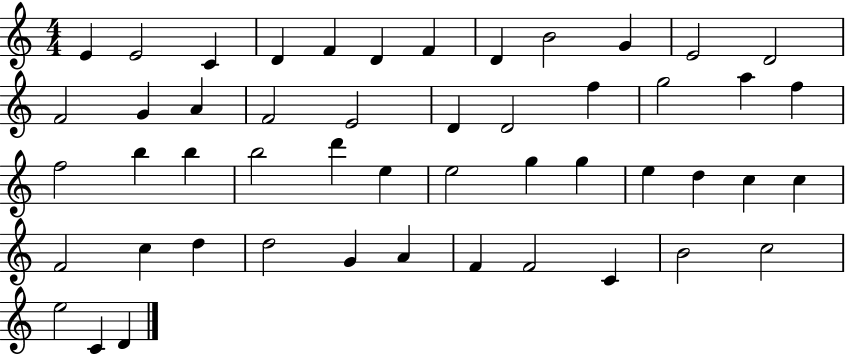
{
  \clef treble
  \numericTimeSignature
  \time 4/4
  \key c \major
  e'4 e'2 c'4 | d'4 f'4 d'4 f'4 | d'4 b'2 g'4 | e'2 d'2 | \break f'2 g'4 a'4 | f'2 e'2 | d'4 d'2 f''4 | g''2 a''4 f''4 | \break f''2 b''4 b''4 | b''2 d'''4 e''4 | e''2 g''4 g''4 | e''4 d''4 c''4 c''4 | \break f'2 c''4 d''4 | d''2 g'4 a'4 | f'4 f'2 c'4 | b'2 c''2 | \break e''2 c'4 d'4 | \bar "|."
}